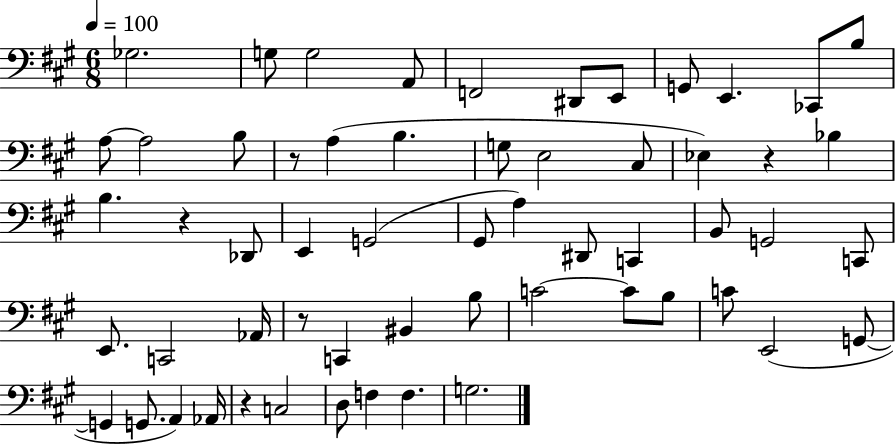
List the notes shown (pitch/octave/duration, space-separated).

Gb3/h. G3/e G3/h A2/e F2/h D#2/e E2/e G2/e E2/q. Cb2/e B3/e A3/e A3/h B3/e R/e A3/q B3/q. G3/e E3/h C#3/e Eb3/q R/q Bb3/q B3/q. R/q Db2/e E2/q G2/h G#2/e A3/q D#2/e C2/q B2/e G2/h C2/e E2/e. C2/h Ab2/s R/e C2/q B#2/q B3/e C4/h C4/e B3/e C4/e E2/h G2/e G2/q G2/e. A2/q Ab2/s R/q C3/h D3/e F3/q F3/q. G3/h.